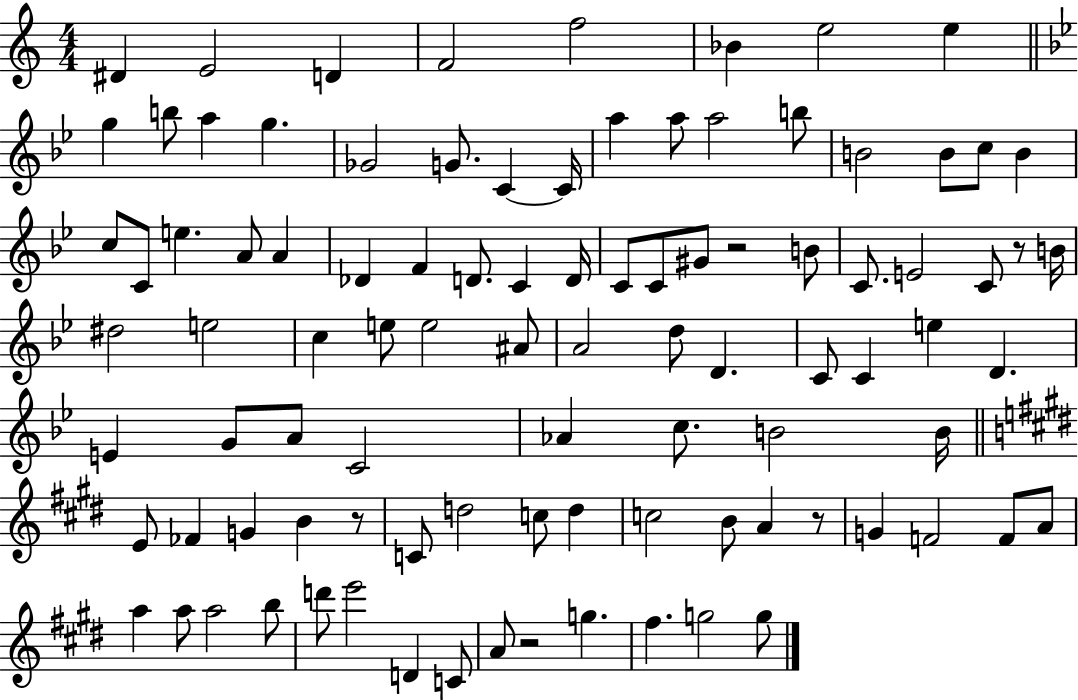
{
  \clef treble
  \numericTimeSignature
  \time 4/4
  \key c \major
  dis'4 e'2 d'4 | f'2 f''2 | bes'4 e''2 e''4 | \bar "||" \break \key g \minor g''4 b''8 a''4 g''4. | ges'2 g'8. c'4~ c'16 | a''4 a''8 a''2 b''8 | b'2 b'8 c''8 b'4 | \break c''8 c'8 e''4. a'8 a'4 | des'4 f'4 d'8. c'4 d'16 | c'8 c'8 gis'8 r2 b'8 | c'8. e'2 c'8 r8 b'16 | \break dis''2 e''2 | c''4 e''8 e''2 ais'8 | a'2 d''8 d'4. | c'8 c'4 e''4 d'4. | \break e'4 g'8 a'8 c'2 | aes'4 c''8. b'2 b'16 | \bar "||" \break \key e \major e'8 fes'4 g'4 b'4 r8 | c'8 d''2 c''8 d''4 | c''2 b'8 a'4 r8 | g'4 f'2 f'8 a'8 | \break a''4 a''8 a''2 b''8 | d'''8 e'''2 d'4 c'8 | a'8 r2 g''4. | fis''4. g''2 g''8 | \break \bar "|."
}